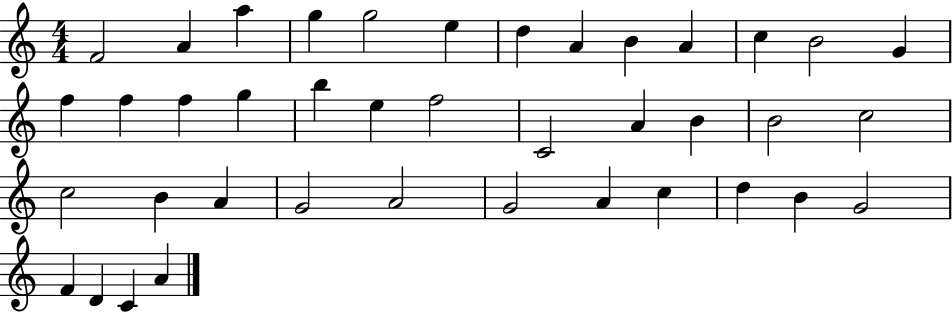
X:1
T:
M:4/4
L:1/8
K:C
F4 A2 a2 | g2 g4 e2 | d2 A2 B2 A2 | c2 B4 G2 |
f2 f2 f2 g2 | b2 e2 f4 | C4 A2 B2 | B4 c4 |
c4 B2 A2 | G4 A4 | G4 A2 c2 | d2 B2 G4 |
F2 D2 C2 A2 |]